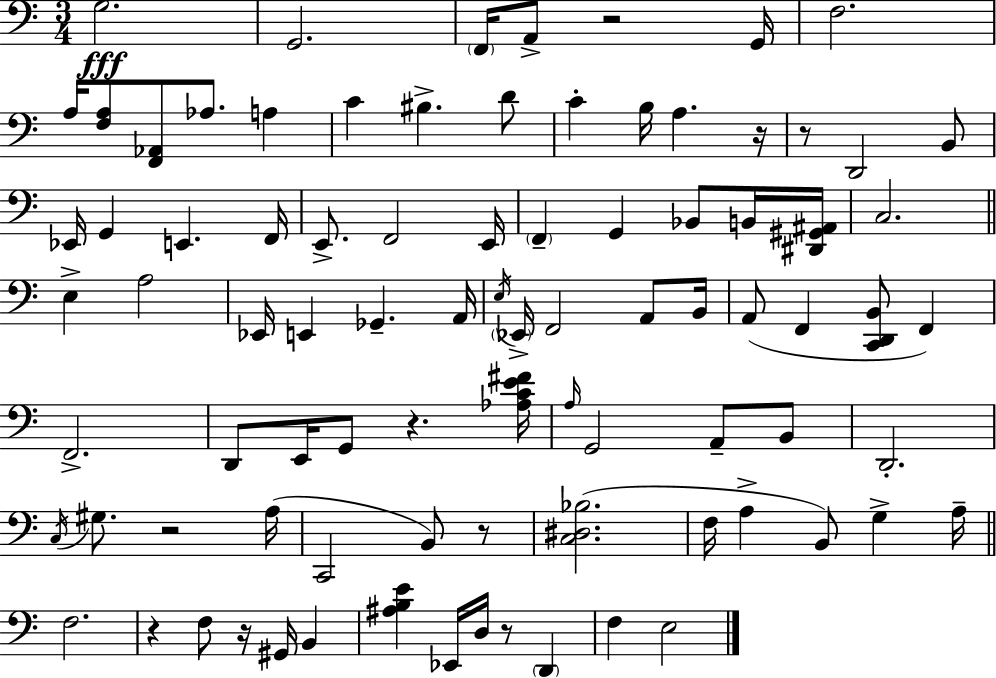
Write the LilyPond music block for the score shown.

{
  \clef bass
  \numericTimeSignature
  \time 3/4
  \key a \minor
  g2.\fff | g,2. | \parenthesize f,16 a,8-> r2 g,16 | f2. | \break a16 <f a>8 <f, aes,>8 aes8. a4 | c'4 bis4.-> d'8 | c'4-. b16 a4. r16 | r8 d,2 b,8 | \break ees,16 g,4 e,4. f,16 | e,8.-> f,2 e,16 | \parenthesize f,4-- g,4 bes,8 b,16 <dis, gis, ais,>16 | c2. | \break \bar "||" \break \key c \major e4-> a2 | ees,16 e,4 ges,4.-- a,16 | \acciaccatura { e16 } \parenthesize ees,16-> f,2 a,8 b,16 | a,8( f,4 <c, d, b,>8 f,4) | \break f,2.-> | d,8 e,16 g,8 r4. <aes c' e' fis'>16 | \grace { a16 } g,2 a,8-- b,8 | d,2.-. | \break \acciaccatura { c16 } gis8. r2 a16( | c,2 b,8) r8 | <c dis bes>2.( | f16 a4-> b,8) g4-> a16-- | \break \bar "||" \break \key c \major f2. | r4 f8 r16 gis,16 b,4 | <ais b e'>4 ees,16 d16 r8 \parenthesize d,4 | f4 e2 | \break \bar "|."
}